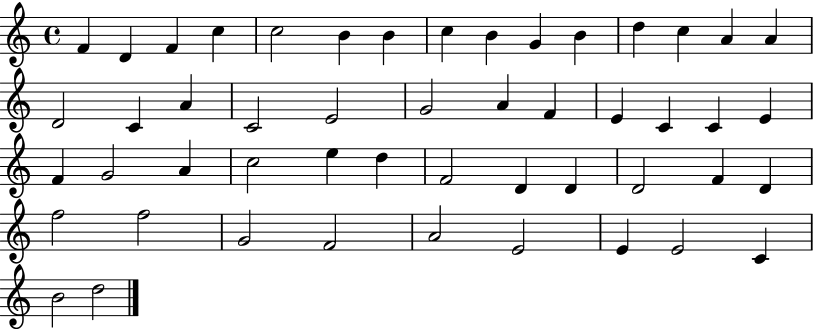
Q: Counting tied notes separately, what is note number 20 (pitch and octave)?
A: E4